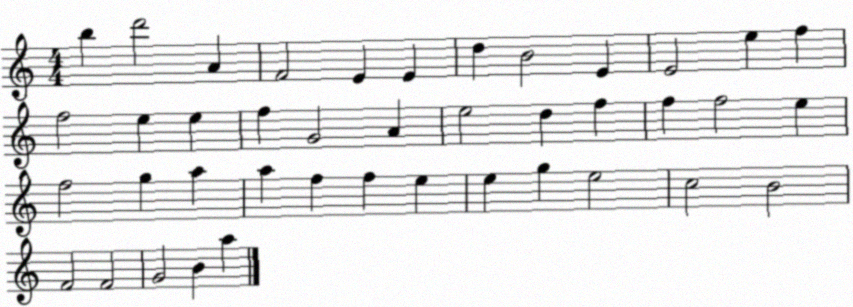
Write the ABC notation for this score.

X:1
T:
M:4/4
L:1/8
K:C
b2 d'4 A2 | F4 E2 E2 | d2 B4 E2 | E4 e2 f2 |
f4 e2 e2 | f2 G4 A2 | e4 d2 f2 | f2 f4 e2 |
f4 g2 a2 | a2 f2 f2 e2 | e2 g2 e4 | c4 B4 |
F4 F4 | G4 B2 a2 |]